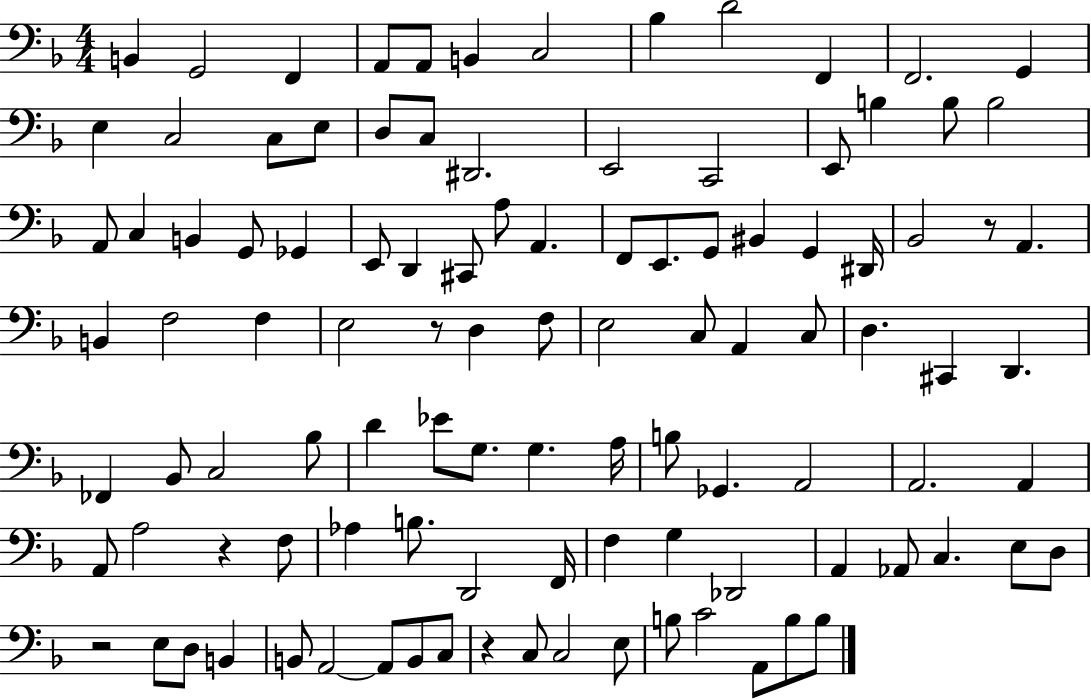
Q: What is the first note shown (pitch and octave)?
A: B2